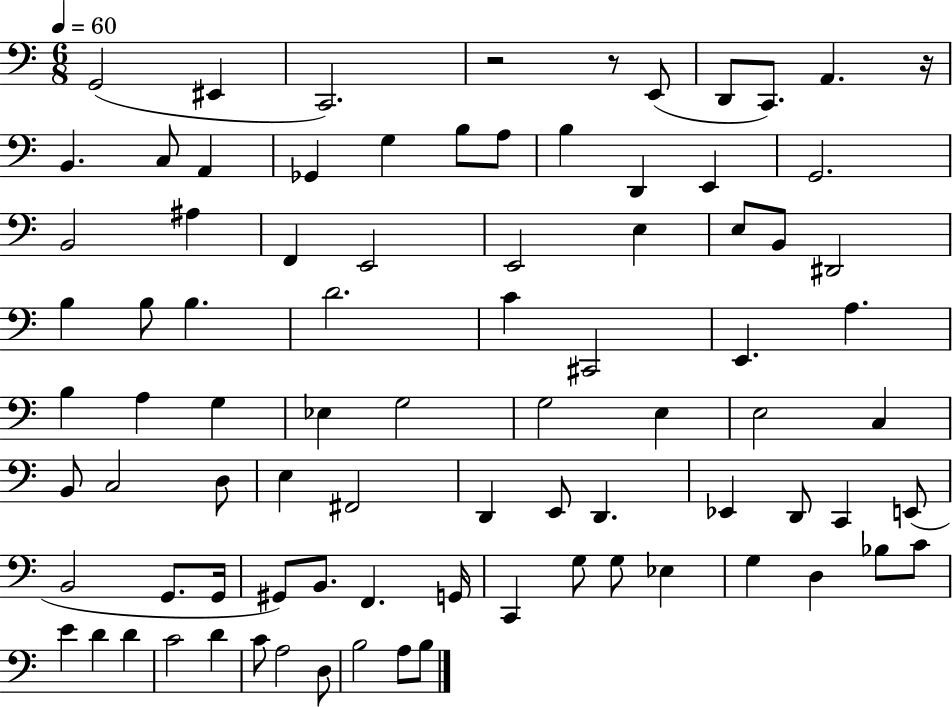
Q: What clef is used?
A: bass